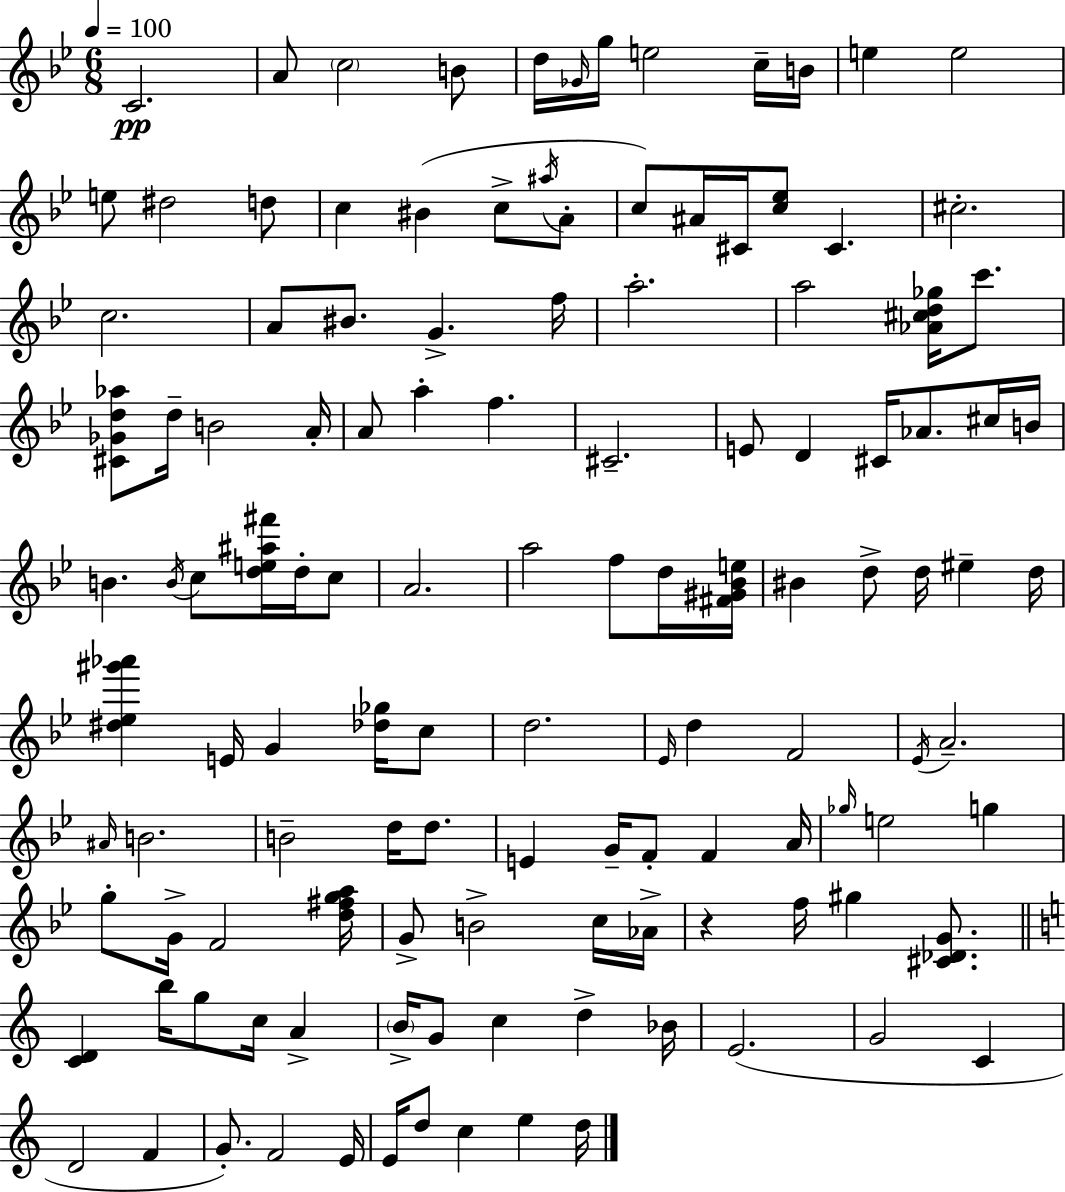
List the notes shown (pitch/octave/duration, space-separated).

C4/h. A4/e C5/h B4/e D5/s {Gb4/s} G5/s E5/h C5/s B4/s E5/q E5/h E5/e D#5/h D5/e C5/q B#4/q C5/e {A#5/s} A4/e C5/e A#4/s C#4/s [C5,Eb5]/e C#4/q. C#5/h. C5/h. A4/e B#4/e. G4/q. F5/s A5/h. A5/h [Ab4,C#5,D5,Gb5]/s C6/e. [C#4,Gb4,D5,Ab5]/e D5/s B4/h A4/s A4/e A5/q F5/q. C#4/h. E4/e D4/q C#4/s Ab4/e. C#5/s B4/s B4/q. {B4/s} C5/e [D5,E5,A#5,F#6]/s D5/s C5/e A4/h. A5/h F5/e D5/s [F#4,G#4,Bb4,E5]/s B#4/q D5/e D5/s E#5/q D5/s [D#5,Eb5,G#6,Ab6]/q E4/s G4/q [Db5,Gb5]/s C5/e D5/h. {Eb4/s} D5/q F4/h {Eb4/s} A4/h. {A#4/s} B4/h. B4/h D5/s D5/e. E4/q G4/s F4/e F4/q A4/s {Gb5/s} E5/h G5/q G5/e G4/s F4/h [D5,F#5,G5,A5]/s G4/e B4/h C5/s Ab4/s R/q F5/s G#5/q [C#4,Db4,G4]/e. [C4,D4]/q B5/s G5/e C5/s A4/q B4/s G4/e C5/q D5/q Bb4/s E4/h. G4/h C4/q D4/h F4/q G4/e. F4/h E4/s E4/s D5/e C5/q E5/q D5/s